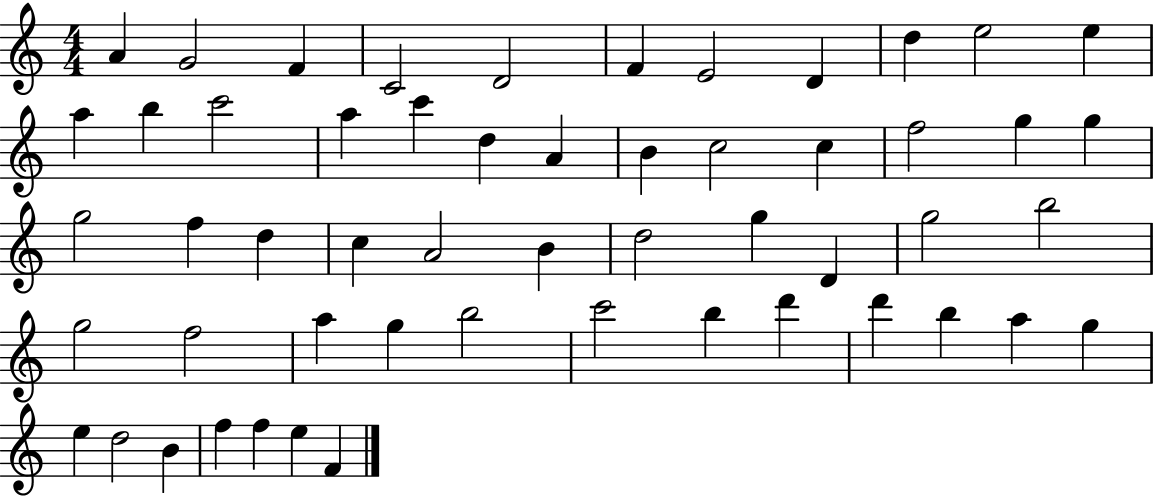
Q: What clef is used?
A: treble